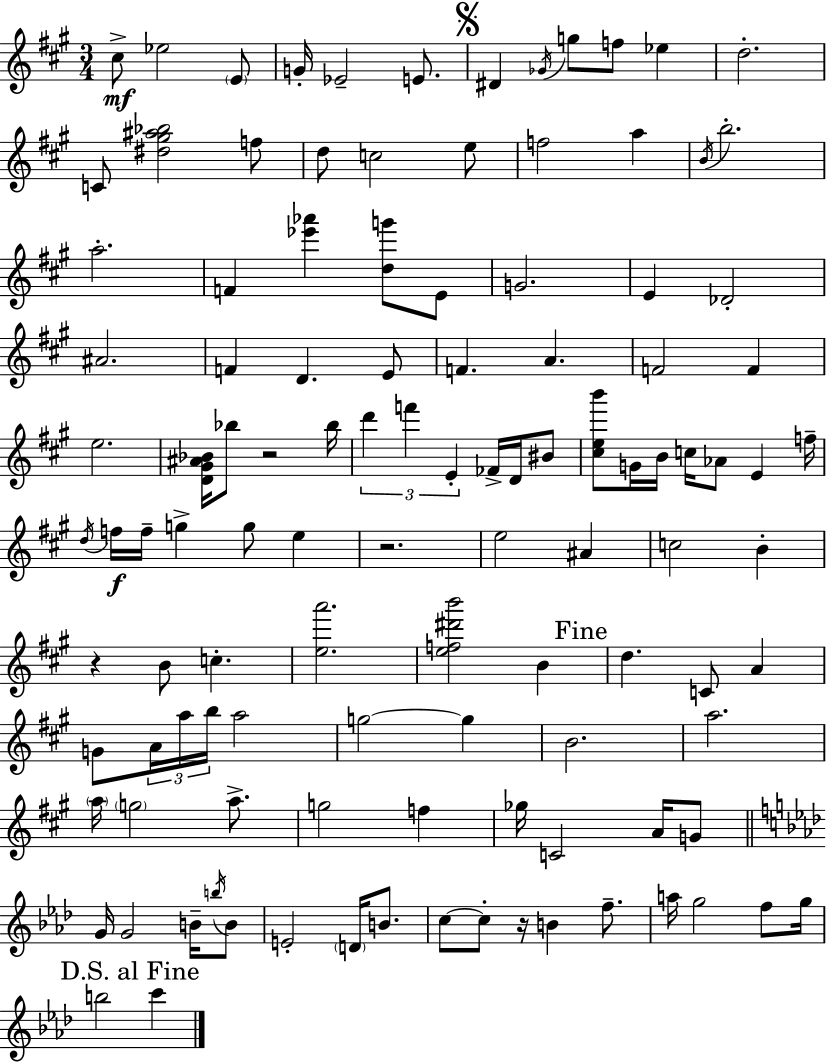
{
  \clef treble
  \numericTimeSignature
  \time 3/4
  \key a \major
  cis''8->\mf ees''2 \parenthesize e'8 | g'16-. ees'2-- e'8. | \mark \markup { \musicglyph "scripts.segno" } dis'4 \acciaccatura { ges'16 } g''8 f''8 ees''4 | d''2.-. | \break c'8 <dis'' gis'' ais'' bes''>2 f''8 | d''8 c''2 e''8 | f''2 a''4 | \acciaccatura { b'16 } b''2.-. | \break a''2.-. | f'4 <ees''' aes'''>4 <d'' g'''>8 e'8 | g'2. | e'4 des'2-. | \break ais'2. | f'4 d'4. e'8 | f'4. a'4. | f'2 f'4 | \break e''2. | <d' gis' ais' bes'>16 bes''8 r2 bes''16 | \tuplet 3/2 { d'''4 f'''4 e'4-. } fes'16-> d'16 bis'8 | <cis'' e'' b'''>8 g'16 b'16 c''16 aes'8 e'4 f''16-- | \break \acciaccatura { d''16 }\f f''16 f''16-- g''4-> g''8 e''4 | r2. | e''2 ais'4 | c''2 b'4-. | \break r4 b'8 c''4.-. | <e'' a'''>2. | <e'' f'' dis''' b'''>2 b'4 | \once \override Score.RehearsalMark.break-visibility = #begin-of-line-invisible \once \override Score.RehearsalMark.self-alignment-X = #RIGHT \mark "Fine" d''4. c'8 a'4 | \break g'8 \tuplet 3/2 { a'16 a''16 b''16 } a''2 | g''2~ g''4 | b'2. | a''2. | \break \parenthesize a''16 \parenthesize g''2 a''8.-> | g''2 f''4 | ges''16 c'2 a'16 g'8 | \bar "||" \break \key aes \major g'16 g'2 b'16-- \acciaccatura { b''16 } b'8 | e'2-. \parenthesize d'16 b'8. | c''8~ c''8-. r16 b'4 f''8.-- | a''16 g''2 f''8 g''16 | \break b''2 c'''4 | \once \override Score.RehearsalMark.break-visibility = #begin-of-line-invisible \once \override Score.RehearsalMark.self-alignment-X = #RIGHT \mark "D.S. al Fine" \bar "|."
}